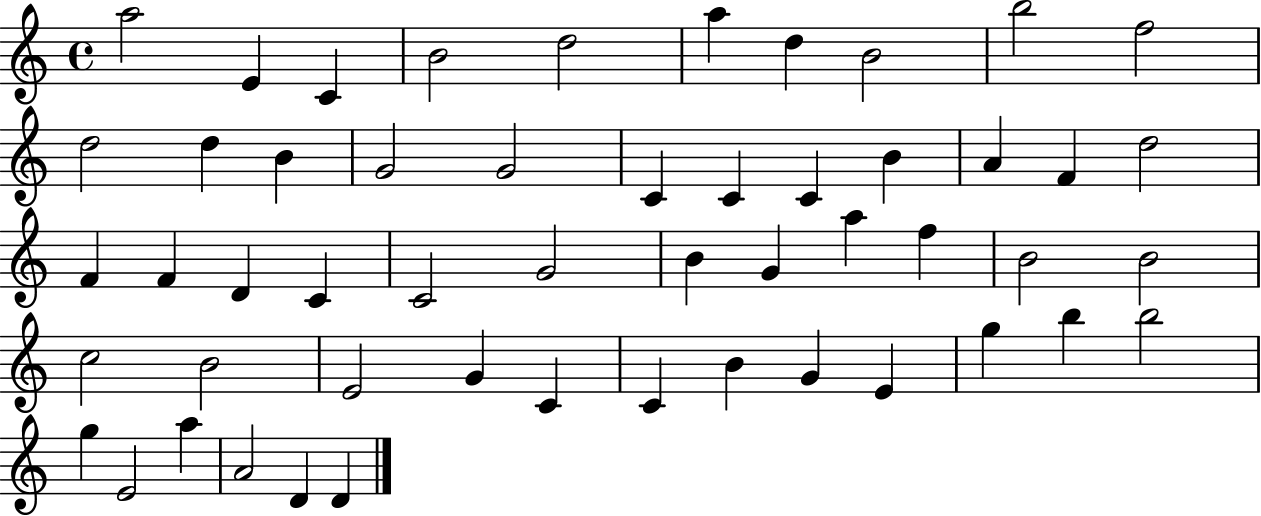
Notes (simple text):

A5/h E4/q C4/q B4/h D5/h A5/q D5/q B4/h B5/h F5/h D5/h D5/q B4/q G4/h G4/h C4/q C4/q C4/q B4/q A4/q F4/q D5/h F4/q F4/q D4/q C4/q C4/h G4/h B4/q G4/q A5/q F5/q B4/h B4/h C5/h B4/h E4/h G4/q C4/q C4/q B4/q G4/q E4/q G5/q B5/q B5/h G5/q E4/h A5/q A4/h D4/q D4/q